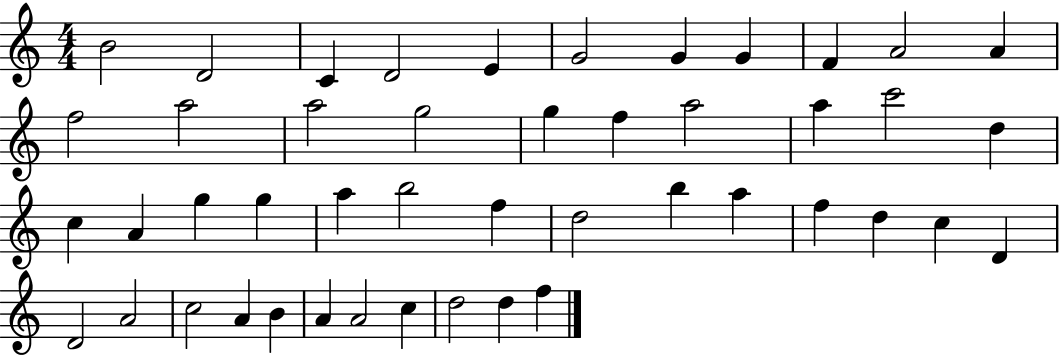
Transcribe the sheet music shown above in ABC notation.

X:1
T:
M:4/4
L:1/8
K:C
B4 D4 | C2 D4 E2 | G4 G2 G2 | F2 A4 A2 |
f4 a4 | a4 g4 | g2 f2 a4 | a2 c'4 d2 |
c2 A2 g2 g2 | a2 b4 f2 | d4 b2 a2 | f2 d2 c2 D2 |
D4 A4 | c4 A2 B2 | A2 A4 c2 | d4 d2 f2 |]